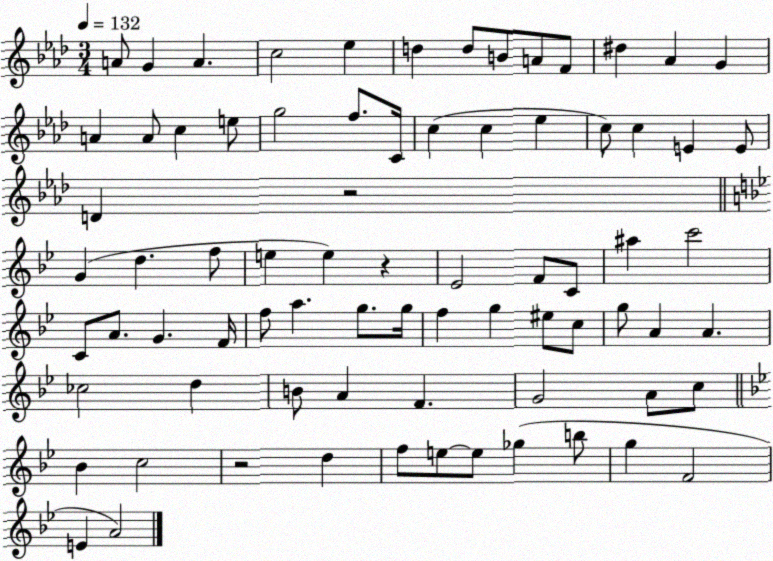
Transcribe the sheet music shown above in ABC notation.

X:1
T:
M:3/4
L:1/8
Q:1/4=132
K:Ab
=A G2 =A3 | c4 e2 | =d2 =d =B =A F | ^d2 A2 G2 |
=A2 =A c2 =e | g4 f3/2 C/2 | (c2 c2 e2 | c) c2 =E2 =E |
=D2 z4 ||
K:Bb
(G2 d3 f | =e2 =e2) z2 | E4 F C | ^a2 c'4 |
C A3/2 G3 F/2 | f a3 g3/2 g/2 | f2 g2 ^e c | g A2 A3 |
_c4 d2 | =B A2 F3 | G4 A c ||
K:Gm
B2 c4 | z4 d2 | f =e- =e (_g2 =b | g2 F4 |
=E2 A4) |]